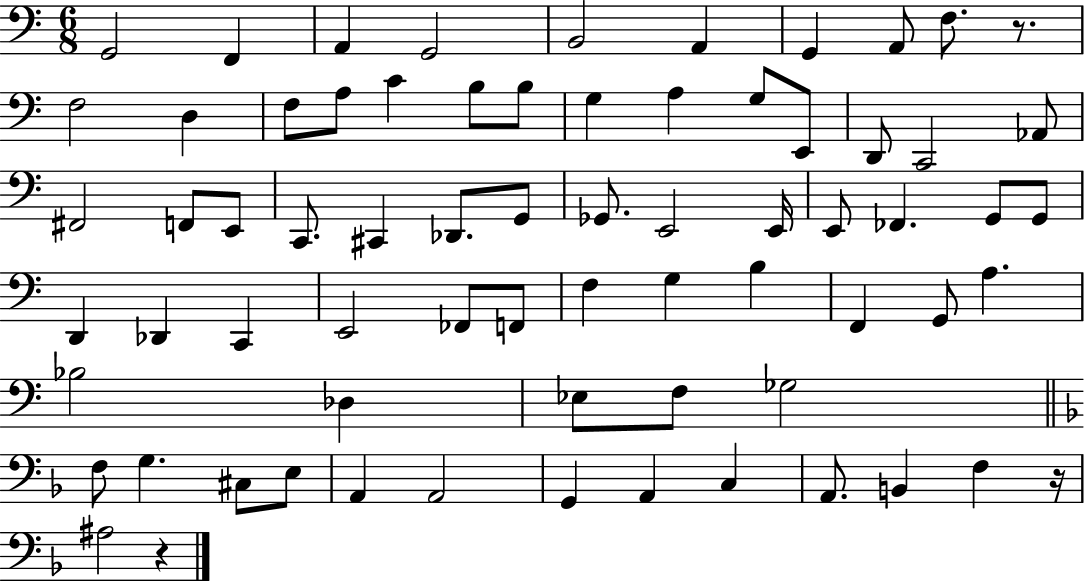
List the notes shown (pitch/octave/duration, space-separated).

G2/h F2/q A2/q G2/h B2/h A2/q G2/q A2/e F3/e. R/e. F3/h D3/q F3/e A3/e C4/q B3/e B3/e G3/q A3/q G3/e E2/e D2/e C2/h Ab2/e F#2/h F2/e E2/e C2/e. C#2/q Db2/e. G2/e Gb2/e. E2/h E2/s E2/e Fb2/q. G2/e G2/e D2/q Db2/q C2/q E2/h Fb2/e F2/e F3/q G3/q B3/q F2/q G2/e A3/q. Bb3/h Db3/q Eb3/e F3/e Gb3/h F3/e G3/q. C#3/e E3/e A2/q A2/h G2/q A2/q C3/q A2/e. B2/q F3/q R/s A#3/h R/q